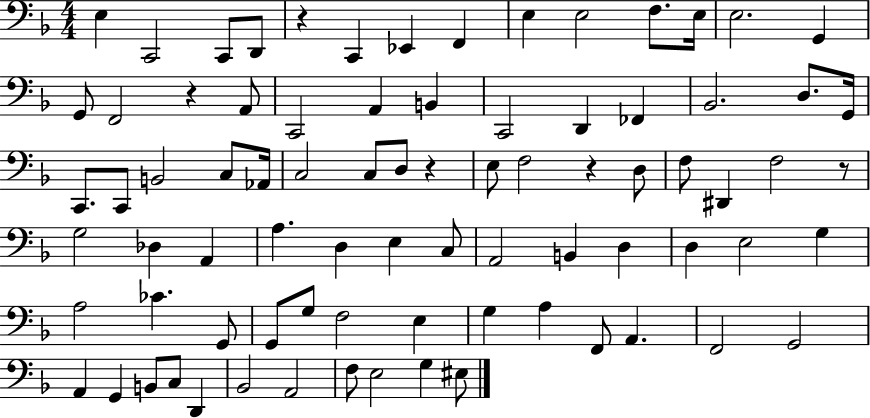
E3/q C2/h C2/e D2/e R/q C2/q Eb2/q F2/q E3/q E3/h F3/e. E3/s E3/h. G2/q G2/e F2/h R/q A2/e C2/h A2/q B2/q C2/h D2/q Fb2/q Bb2/h. D3/e. G2/s C2/e. C2/e B2/h C3/e Ab2/s C3/h C3/e D3/e R/q E3/e F3/h R/q D3/e F3/e D#2/q F3/h R/e G3/h Db3/q A2/q A3/q. D3/q E3/q C3/e A2/h B2/q D3/q D3/q E3/h G3/q A3/h Cb4/q. G2/e G2/e G3/e F3/h E3/q G3/q A3/q F2/e A2/q. F2/h G2/h A2/q G2/q B2/e C3/e D2/q Bb2/h A2/h F3/e E3/h G3/q E#3/e